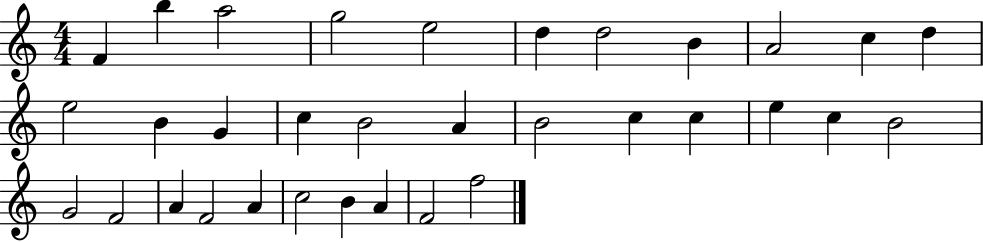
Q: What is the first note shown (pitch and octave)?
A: F4